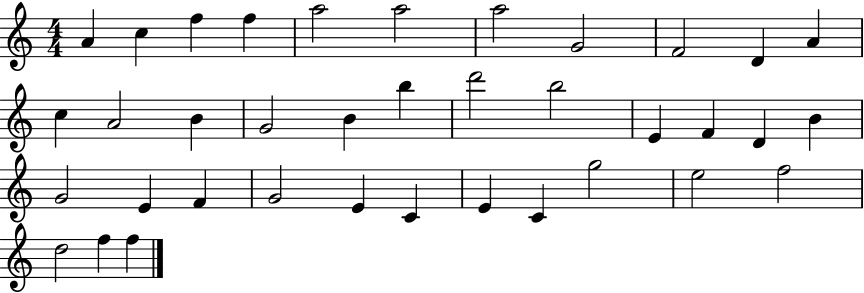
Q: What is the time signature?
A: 4/4